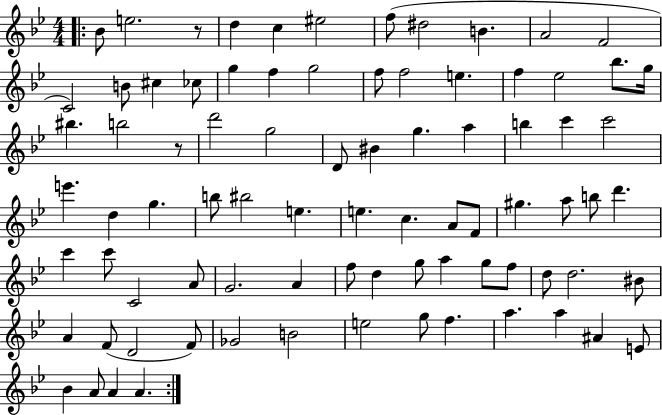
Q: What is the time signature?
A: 4/4